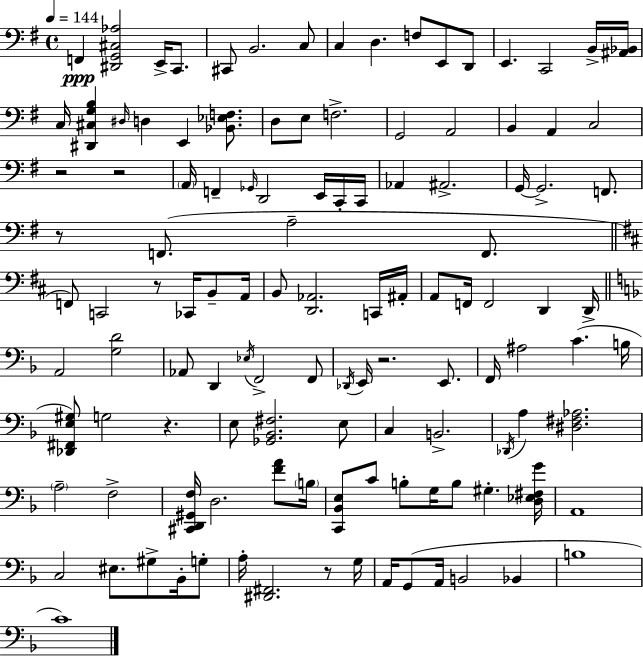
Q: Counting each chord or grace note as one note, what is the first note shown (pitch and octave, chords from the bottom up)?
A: F2